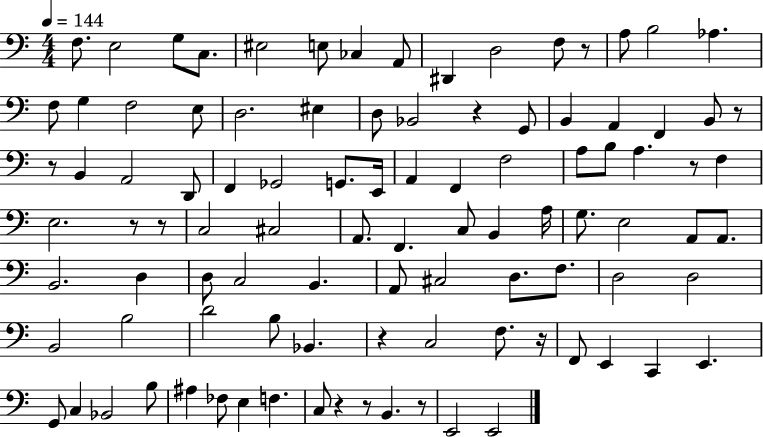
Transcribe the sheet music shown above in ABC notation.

X:1
T:
M:4/4
L:1/8
Q:1/4=144
K:C clef=bass
F,3/2 E,4 G, C,3/2 | ^E,4 =E, _C,2 A,, | ^D,,2 =D,4 F, z | A, B,4 _A,3 |
F, G,2 F,4 E, | D,6 ^E,2 | D, _B,,4 z2 G,, | B,,2 A,,2 F,,2 B,, z |
z B,,2 A,,4 D,, | F,,2 _G,,4 =G,,3/2 E,,/2 | A,,2 F,,2 F,4 | A, B, A,3 z F,2 |
E,6 z z | C,4 ^C,4 | A,,3/2 F,,3 C, B,,2 A,/2 | G,3/2 E,4 A,, A,,3/2 |
B,,6 D,2 | D, C,4 B,,3 | A,, ^C,4 D,3/2 F,3/2 | D,4 D,4 |
B,,4 B,4 | D4 B, _B,,3 | z2 C,4 F,3/2 z/2 | F,, E,,2 C,,2 E,,3 |
G,, C,2 _B,,4 =B, | ^A,2 _F, E,2 =F,3 | C, z2 z B,,3 z | E,,4 E,,4 |]